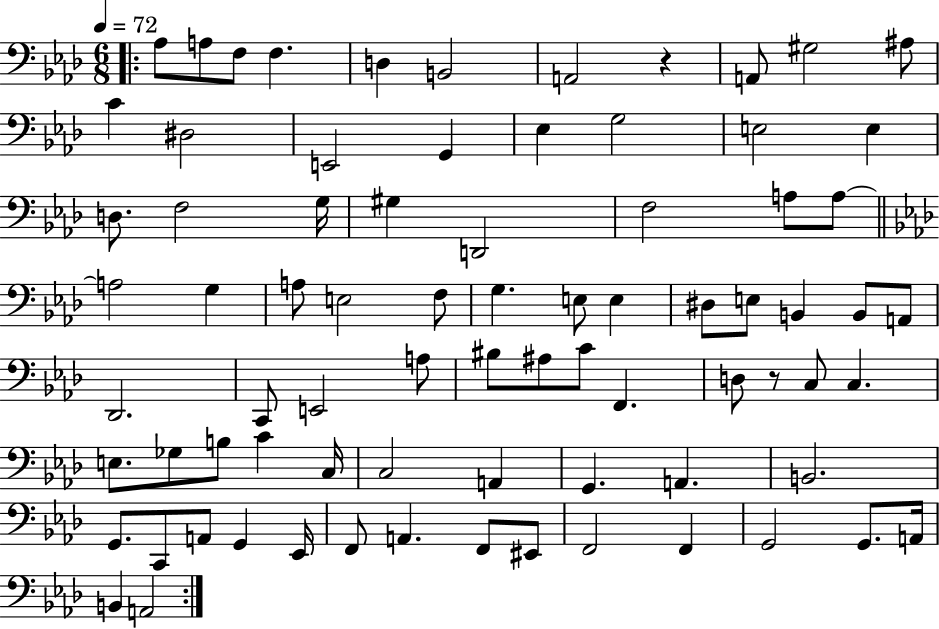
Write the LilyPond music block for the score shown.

{
  \clef bass
  \numericTimeSignature
  \time 6/8
  \key aes \major
  \tempo 4 = 72
  \repeat volta 2 { \bar ".|:" aes8 a8 f8 f4. | d4 b,2 | a,2 r4 | a,8 gis2 ais8 | \break c'4 dis2 | e,2 g,4 | ees4 g2 | e2 e4 | \break d8. f2 g16 | gis4 d,2 | f2 a8 a8~ | \bar "||" \break \key f \minor a2 g4 | a8 e2 f8 | g4. e8 e4 | dis8 e8 b,4 b,8 a,8 | \break des,2. | c,8 e,2 a8 | bis8 ais8 c'8 f,4. | d8 r8 c8 c4. | \break e8. ges8 b8 c'4 c16 | c2 a,4 | g,4. a,4. | b,2. | \break g,8. c,8 a,8 g,4 ees,16 | f,8 a,4. f,8 eis,8 | f,2 f,4 | g,2 g,8. a,16 | \break b,4 a,2 | }
}